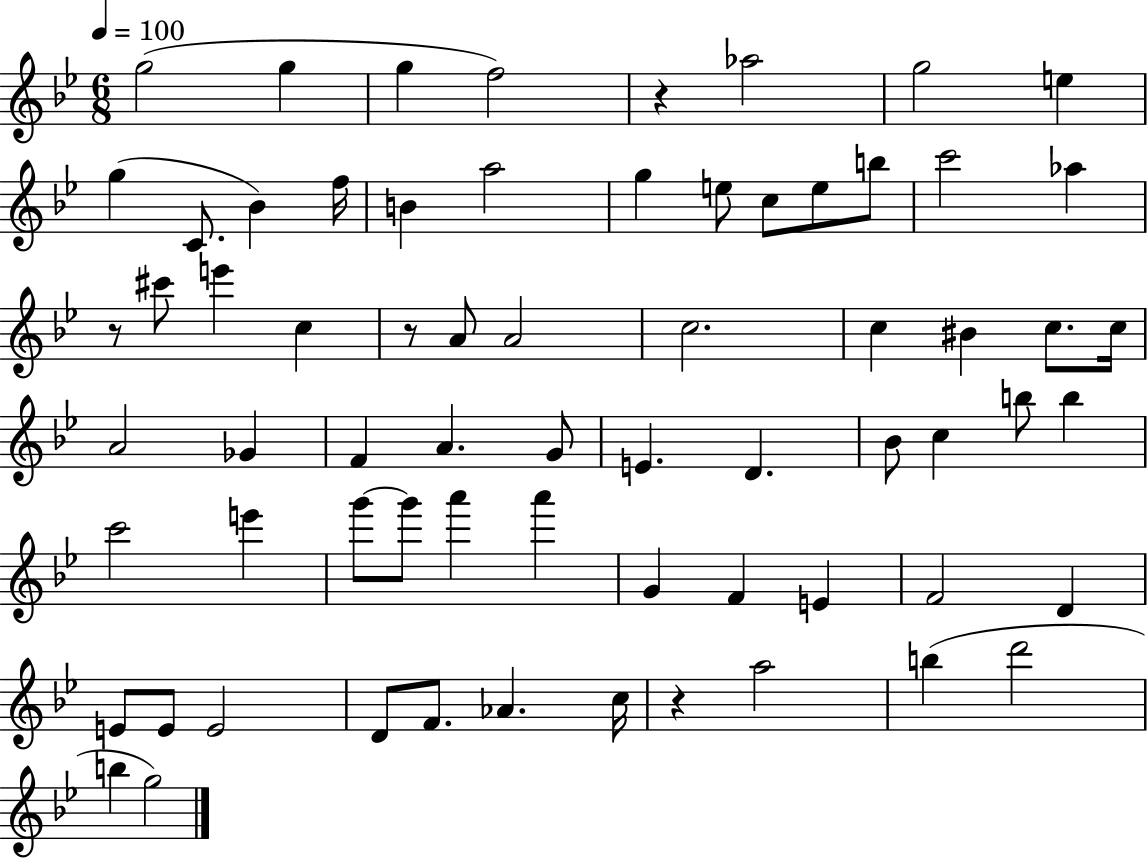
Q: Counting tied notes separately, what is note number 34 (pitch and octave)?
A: A4